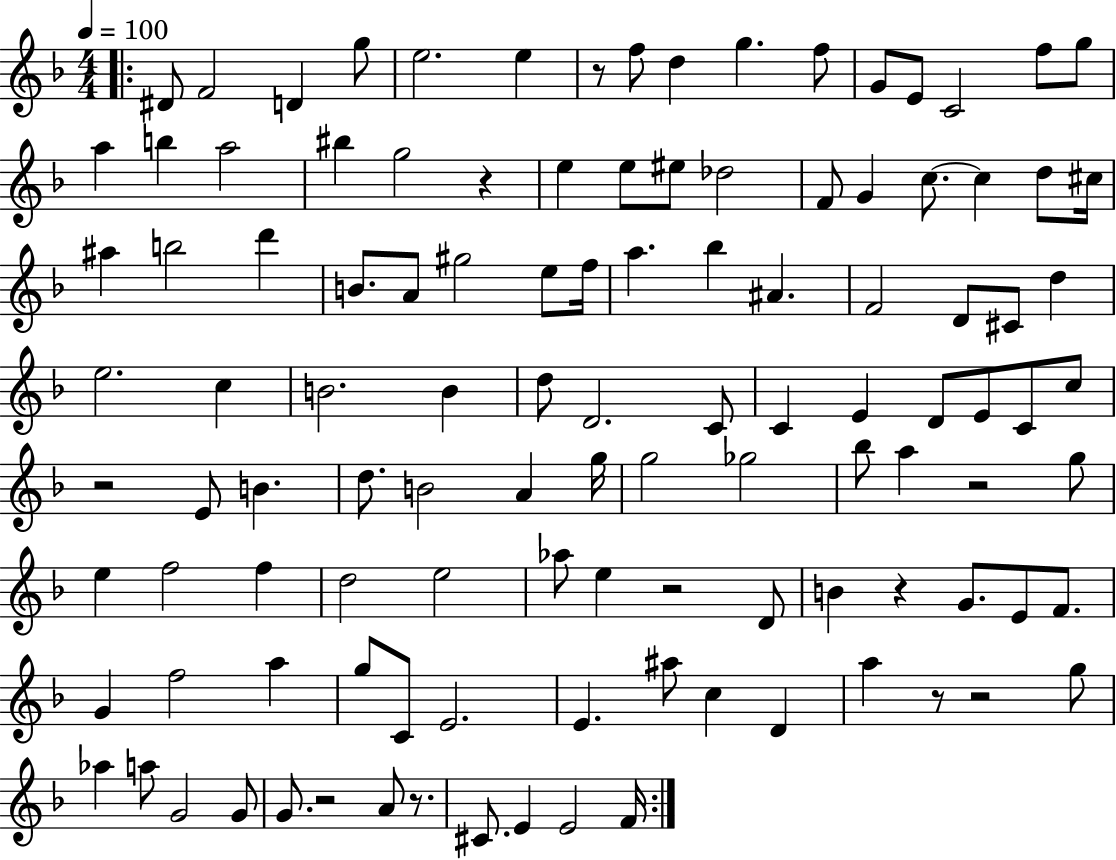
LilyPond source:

{
  \clef treble
  \numericTimeSignature
  \time 4/4
  \key f \major
  \tempo 4 = 100
  \repeat volta 2 { \bar ".|:" dis'8 f'2 d'4 g''8 | e''2. e''4 | r8 f''8 d''4 g''4. f''8 | g'8 e'8 c'2 f''8 g''8 | \break a''4 b''4 a''2 | bis''4 g''2 r4 | e''4 e''8 eis''8 des''2 | f'8 g'4 c''8.~ c''4 d''8 cis''16 | \break ais''4 b''2 d'''4 | b'8. a'8 gis''2 e''8 f''16 | a''4. bes''4 ais'4. | f'2 d'8 cis'8 d''4 | \break e''2. c''4 | b'2. b'4 | d''8 d'2. c'8 | c'4 e'4 d'8 e'8 c'8 c''8 | \break r2 e'8 b'4. | d''8. b'2 a'4 g''16 | g''2 ges''2 | bes''8 a''4 r2 g''8 | \break e''4 f''2 f''4 | d''2 e''2 | aes''8 e''4 r2 d'8 | b'4 r4 g'8. e'8 f'8. | \break g'4 f''2 a''4 | g''8 c'8 e'2. | e'4. ais''8 c''4 d'4 | a''4 r8 r2 g''8 | \break aes''4 a''8 g'2 g'8 | g'8. r2 a'8 r8. | cis'8. e'4 e'2 f'16 | }
}